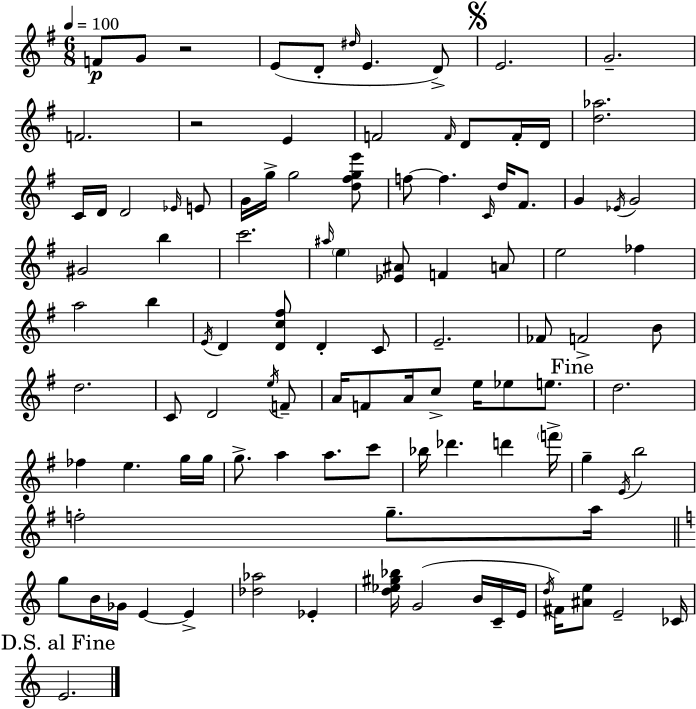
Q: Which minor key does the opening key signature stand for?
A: E minor